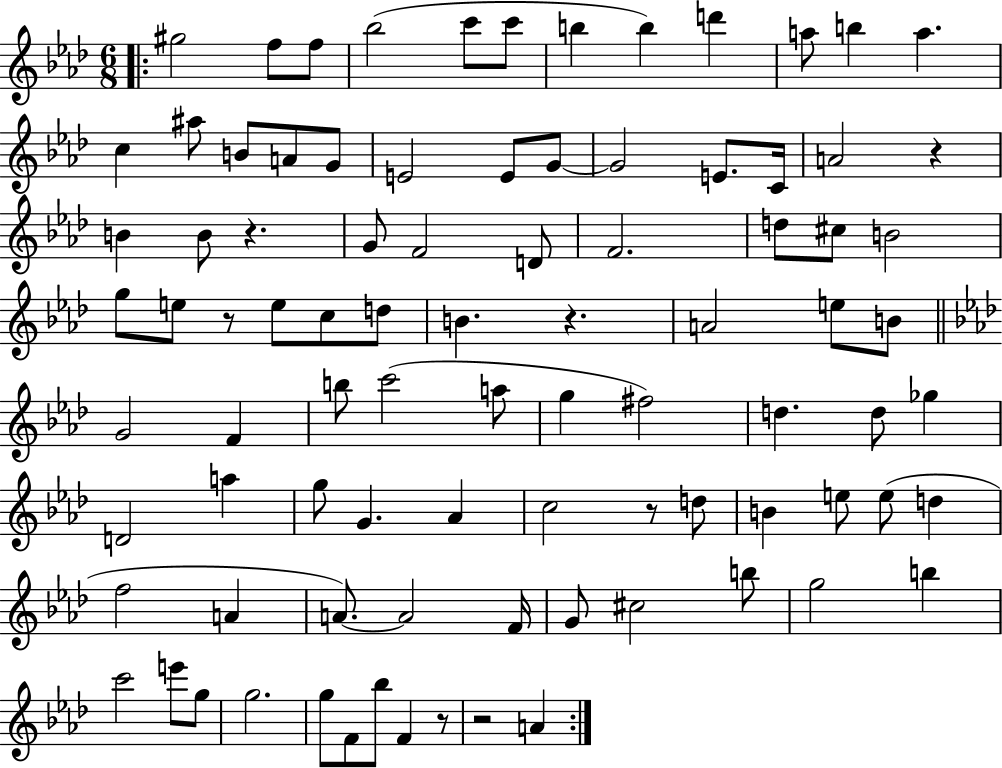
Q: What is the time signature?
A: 6/8